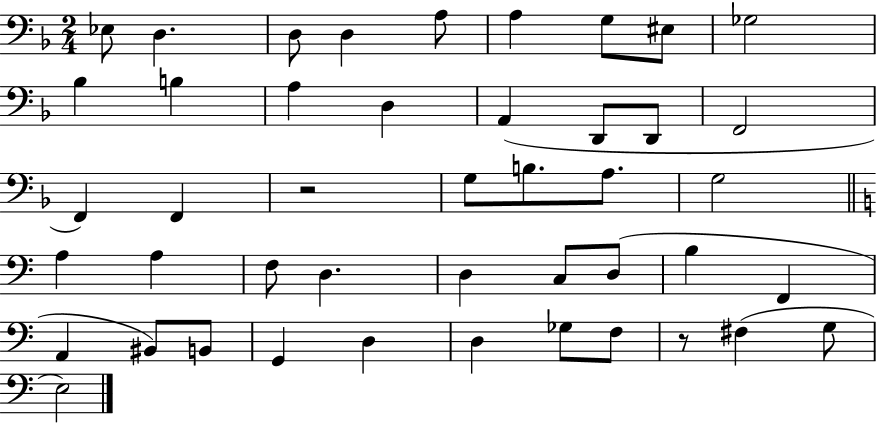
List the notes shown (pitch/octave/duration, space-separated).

Eb3/e D3/q. D3/e D3/q A3/e A3/q G3/e E#3/e Gb3/h Bb3/q B3/q A3/q D3/q A2/q D2/e D2/e F2/h F2/q F2/q R/h G3/e B3/e. A3/e. G3/h A3/q A3/q F3/e D3/q. D3/q C3/e D3/e B3/q F2/q A2/q B#2/e B2/e G2/q D3/q D3/q Gb3/e F3/e R/e F#3/q G3/e E3/h